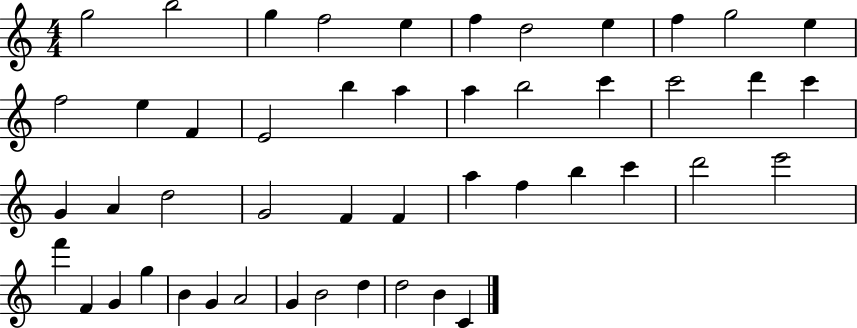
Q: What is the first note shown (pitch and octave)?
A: G5